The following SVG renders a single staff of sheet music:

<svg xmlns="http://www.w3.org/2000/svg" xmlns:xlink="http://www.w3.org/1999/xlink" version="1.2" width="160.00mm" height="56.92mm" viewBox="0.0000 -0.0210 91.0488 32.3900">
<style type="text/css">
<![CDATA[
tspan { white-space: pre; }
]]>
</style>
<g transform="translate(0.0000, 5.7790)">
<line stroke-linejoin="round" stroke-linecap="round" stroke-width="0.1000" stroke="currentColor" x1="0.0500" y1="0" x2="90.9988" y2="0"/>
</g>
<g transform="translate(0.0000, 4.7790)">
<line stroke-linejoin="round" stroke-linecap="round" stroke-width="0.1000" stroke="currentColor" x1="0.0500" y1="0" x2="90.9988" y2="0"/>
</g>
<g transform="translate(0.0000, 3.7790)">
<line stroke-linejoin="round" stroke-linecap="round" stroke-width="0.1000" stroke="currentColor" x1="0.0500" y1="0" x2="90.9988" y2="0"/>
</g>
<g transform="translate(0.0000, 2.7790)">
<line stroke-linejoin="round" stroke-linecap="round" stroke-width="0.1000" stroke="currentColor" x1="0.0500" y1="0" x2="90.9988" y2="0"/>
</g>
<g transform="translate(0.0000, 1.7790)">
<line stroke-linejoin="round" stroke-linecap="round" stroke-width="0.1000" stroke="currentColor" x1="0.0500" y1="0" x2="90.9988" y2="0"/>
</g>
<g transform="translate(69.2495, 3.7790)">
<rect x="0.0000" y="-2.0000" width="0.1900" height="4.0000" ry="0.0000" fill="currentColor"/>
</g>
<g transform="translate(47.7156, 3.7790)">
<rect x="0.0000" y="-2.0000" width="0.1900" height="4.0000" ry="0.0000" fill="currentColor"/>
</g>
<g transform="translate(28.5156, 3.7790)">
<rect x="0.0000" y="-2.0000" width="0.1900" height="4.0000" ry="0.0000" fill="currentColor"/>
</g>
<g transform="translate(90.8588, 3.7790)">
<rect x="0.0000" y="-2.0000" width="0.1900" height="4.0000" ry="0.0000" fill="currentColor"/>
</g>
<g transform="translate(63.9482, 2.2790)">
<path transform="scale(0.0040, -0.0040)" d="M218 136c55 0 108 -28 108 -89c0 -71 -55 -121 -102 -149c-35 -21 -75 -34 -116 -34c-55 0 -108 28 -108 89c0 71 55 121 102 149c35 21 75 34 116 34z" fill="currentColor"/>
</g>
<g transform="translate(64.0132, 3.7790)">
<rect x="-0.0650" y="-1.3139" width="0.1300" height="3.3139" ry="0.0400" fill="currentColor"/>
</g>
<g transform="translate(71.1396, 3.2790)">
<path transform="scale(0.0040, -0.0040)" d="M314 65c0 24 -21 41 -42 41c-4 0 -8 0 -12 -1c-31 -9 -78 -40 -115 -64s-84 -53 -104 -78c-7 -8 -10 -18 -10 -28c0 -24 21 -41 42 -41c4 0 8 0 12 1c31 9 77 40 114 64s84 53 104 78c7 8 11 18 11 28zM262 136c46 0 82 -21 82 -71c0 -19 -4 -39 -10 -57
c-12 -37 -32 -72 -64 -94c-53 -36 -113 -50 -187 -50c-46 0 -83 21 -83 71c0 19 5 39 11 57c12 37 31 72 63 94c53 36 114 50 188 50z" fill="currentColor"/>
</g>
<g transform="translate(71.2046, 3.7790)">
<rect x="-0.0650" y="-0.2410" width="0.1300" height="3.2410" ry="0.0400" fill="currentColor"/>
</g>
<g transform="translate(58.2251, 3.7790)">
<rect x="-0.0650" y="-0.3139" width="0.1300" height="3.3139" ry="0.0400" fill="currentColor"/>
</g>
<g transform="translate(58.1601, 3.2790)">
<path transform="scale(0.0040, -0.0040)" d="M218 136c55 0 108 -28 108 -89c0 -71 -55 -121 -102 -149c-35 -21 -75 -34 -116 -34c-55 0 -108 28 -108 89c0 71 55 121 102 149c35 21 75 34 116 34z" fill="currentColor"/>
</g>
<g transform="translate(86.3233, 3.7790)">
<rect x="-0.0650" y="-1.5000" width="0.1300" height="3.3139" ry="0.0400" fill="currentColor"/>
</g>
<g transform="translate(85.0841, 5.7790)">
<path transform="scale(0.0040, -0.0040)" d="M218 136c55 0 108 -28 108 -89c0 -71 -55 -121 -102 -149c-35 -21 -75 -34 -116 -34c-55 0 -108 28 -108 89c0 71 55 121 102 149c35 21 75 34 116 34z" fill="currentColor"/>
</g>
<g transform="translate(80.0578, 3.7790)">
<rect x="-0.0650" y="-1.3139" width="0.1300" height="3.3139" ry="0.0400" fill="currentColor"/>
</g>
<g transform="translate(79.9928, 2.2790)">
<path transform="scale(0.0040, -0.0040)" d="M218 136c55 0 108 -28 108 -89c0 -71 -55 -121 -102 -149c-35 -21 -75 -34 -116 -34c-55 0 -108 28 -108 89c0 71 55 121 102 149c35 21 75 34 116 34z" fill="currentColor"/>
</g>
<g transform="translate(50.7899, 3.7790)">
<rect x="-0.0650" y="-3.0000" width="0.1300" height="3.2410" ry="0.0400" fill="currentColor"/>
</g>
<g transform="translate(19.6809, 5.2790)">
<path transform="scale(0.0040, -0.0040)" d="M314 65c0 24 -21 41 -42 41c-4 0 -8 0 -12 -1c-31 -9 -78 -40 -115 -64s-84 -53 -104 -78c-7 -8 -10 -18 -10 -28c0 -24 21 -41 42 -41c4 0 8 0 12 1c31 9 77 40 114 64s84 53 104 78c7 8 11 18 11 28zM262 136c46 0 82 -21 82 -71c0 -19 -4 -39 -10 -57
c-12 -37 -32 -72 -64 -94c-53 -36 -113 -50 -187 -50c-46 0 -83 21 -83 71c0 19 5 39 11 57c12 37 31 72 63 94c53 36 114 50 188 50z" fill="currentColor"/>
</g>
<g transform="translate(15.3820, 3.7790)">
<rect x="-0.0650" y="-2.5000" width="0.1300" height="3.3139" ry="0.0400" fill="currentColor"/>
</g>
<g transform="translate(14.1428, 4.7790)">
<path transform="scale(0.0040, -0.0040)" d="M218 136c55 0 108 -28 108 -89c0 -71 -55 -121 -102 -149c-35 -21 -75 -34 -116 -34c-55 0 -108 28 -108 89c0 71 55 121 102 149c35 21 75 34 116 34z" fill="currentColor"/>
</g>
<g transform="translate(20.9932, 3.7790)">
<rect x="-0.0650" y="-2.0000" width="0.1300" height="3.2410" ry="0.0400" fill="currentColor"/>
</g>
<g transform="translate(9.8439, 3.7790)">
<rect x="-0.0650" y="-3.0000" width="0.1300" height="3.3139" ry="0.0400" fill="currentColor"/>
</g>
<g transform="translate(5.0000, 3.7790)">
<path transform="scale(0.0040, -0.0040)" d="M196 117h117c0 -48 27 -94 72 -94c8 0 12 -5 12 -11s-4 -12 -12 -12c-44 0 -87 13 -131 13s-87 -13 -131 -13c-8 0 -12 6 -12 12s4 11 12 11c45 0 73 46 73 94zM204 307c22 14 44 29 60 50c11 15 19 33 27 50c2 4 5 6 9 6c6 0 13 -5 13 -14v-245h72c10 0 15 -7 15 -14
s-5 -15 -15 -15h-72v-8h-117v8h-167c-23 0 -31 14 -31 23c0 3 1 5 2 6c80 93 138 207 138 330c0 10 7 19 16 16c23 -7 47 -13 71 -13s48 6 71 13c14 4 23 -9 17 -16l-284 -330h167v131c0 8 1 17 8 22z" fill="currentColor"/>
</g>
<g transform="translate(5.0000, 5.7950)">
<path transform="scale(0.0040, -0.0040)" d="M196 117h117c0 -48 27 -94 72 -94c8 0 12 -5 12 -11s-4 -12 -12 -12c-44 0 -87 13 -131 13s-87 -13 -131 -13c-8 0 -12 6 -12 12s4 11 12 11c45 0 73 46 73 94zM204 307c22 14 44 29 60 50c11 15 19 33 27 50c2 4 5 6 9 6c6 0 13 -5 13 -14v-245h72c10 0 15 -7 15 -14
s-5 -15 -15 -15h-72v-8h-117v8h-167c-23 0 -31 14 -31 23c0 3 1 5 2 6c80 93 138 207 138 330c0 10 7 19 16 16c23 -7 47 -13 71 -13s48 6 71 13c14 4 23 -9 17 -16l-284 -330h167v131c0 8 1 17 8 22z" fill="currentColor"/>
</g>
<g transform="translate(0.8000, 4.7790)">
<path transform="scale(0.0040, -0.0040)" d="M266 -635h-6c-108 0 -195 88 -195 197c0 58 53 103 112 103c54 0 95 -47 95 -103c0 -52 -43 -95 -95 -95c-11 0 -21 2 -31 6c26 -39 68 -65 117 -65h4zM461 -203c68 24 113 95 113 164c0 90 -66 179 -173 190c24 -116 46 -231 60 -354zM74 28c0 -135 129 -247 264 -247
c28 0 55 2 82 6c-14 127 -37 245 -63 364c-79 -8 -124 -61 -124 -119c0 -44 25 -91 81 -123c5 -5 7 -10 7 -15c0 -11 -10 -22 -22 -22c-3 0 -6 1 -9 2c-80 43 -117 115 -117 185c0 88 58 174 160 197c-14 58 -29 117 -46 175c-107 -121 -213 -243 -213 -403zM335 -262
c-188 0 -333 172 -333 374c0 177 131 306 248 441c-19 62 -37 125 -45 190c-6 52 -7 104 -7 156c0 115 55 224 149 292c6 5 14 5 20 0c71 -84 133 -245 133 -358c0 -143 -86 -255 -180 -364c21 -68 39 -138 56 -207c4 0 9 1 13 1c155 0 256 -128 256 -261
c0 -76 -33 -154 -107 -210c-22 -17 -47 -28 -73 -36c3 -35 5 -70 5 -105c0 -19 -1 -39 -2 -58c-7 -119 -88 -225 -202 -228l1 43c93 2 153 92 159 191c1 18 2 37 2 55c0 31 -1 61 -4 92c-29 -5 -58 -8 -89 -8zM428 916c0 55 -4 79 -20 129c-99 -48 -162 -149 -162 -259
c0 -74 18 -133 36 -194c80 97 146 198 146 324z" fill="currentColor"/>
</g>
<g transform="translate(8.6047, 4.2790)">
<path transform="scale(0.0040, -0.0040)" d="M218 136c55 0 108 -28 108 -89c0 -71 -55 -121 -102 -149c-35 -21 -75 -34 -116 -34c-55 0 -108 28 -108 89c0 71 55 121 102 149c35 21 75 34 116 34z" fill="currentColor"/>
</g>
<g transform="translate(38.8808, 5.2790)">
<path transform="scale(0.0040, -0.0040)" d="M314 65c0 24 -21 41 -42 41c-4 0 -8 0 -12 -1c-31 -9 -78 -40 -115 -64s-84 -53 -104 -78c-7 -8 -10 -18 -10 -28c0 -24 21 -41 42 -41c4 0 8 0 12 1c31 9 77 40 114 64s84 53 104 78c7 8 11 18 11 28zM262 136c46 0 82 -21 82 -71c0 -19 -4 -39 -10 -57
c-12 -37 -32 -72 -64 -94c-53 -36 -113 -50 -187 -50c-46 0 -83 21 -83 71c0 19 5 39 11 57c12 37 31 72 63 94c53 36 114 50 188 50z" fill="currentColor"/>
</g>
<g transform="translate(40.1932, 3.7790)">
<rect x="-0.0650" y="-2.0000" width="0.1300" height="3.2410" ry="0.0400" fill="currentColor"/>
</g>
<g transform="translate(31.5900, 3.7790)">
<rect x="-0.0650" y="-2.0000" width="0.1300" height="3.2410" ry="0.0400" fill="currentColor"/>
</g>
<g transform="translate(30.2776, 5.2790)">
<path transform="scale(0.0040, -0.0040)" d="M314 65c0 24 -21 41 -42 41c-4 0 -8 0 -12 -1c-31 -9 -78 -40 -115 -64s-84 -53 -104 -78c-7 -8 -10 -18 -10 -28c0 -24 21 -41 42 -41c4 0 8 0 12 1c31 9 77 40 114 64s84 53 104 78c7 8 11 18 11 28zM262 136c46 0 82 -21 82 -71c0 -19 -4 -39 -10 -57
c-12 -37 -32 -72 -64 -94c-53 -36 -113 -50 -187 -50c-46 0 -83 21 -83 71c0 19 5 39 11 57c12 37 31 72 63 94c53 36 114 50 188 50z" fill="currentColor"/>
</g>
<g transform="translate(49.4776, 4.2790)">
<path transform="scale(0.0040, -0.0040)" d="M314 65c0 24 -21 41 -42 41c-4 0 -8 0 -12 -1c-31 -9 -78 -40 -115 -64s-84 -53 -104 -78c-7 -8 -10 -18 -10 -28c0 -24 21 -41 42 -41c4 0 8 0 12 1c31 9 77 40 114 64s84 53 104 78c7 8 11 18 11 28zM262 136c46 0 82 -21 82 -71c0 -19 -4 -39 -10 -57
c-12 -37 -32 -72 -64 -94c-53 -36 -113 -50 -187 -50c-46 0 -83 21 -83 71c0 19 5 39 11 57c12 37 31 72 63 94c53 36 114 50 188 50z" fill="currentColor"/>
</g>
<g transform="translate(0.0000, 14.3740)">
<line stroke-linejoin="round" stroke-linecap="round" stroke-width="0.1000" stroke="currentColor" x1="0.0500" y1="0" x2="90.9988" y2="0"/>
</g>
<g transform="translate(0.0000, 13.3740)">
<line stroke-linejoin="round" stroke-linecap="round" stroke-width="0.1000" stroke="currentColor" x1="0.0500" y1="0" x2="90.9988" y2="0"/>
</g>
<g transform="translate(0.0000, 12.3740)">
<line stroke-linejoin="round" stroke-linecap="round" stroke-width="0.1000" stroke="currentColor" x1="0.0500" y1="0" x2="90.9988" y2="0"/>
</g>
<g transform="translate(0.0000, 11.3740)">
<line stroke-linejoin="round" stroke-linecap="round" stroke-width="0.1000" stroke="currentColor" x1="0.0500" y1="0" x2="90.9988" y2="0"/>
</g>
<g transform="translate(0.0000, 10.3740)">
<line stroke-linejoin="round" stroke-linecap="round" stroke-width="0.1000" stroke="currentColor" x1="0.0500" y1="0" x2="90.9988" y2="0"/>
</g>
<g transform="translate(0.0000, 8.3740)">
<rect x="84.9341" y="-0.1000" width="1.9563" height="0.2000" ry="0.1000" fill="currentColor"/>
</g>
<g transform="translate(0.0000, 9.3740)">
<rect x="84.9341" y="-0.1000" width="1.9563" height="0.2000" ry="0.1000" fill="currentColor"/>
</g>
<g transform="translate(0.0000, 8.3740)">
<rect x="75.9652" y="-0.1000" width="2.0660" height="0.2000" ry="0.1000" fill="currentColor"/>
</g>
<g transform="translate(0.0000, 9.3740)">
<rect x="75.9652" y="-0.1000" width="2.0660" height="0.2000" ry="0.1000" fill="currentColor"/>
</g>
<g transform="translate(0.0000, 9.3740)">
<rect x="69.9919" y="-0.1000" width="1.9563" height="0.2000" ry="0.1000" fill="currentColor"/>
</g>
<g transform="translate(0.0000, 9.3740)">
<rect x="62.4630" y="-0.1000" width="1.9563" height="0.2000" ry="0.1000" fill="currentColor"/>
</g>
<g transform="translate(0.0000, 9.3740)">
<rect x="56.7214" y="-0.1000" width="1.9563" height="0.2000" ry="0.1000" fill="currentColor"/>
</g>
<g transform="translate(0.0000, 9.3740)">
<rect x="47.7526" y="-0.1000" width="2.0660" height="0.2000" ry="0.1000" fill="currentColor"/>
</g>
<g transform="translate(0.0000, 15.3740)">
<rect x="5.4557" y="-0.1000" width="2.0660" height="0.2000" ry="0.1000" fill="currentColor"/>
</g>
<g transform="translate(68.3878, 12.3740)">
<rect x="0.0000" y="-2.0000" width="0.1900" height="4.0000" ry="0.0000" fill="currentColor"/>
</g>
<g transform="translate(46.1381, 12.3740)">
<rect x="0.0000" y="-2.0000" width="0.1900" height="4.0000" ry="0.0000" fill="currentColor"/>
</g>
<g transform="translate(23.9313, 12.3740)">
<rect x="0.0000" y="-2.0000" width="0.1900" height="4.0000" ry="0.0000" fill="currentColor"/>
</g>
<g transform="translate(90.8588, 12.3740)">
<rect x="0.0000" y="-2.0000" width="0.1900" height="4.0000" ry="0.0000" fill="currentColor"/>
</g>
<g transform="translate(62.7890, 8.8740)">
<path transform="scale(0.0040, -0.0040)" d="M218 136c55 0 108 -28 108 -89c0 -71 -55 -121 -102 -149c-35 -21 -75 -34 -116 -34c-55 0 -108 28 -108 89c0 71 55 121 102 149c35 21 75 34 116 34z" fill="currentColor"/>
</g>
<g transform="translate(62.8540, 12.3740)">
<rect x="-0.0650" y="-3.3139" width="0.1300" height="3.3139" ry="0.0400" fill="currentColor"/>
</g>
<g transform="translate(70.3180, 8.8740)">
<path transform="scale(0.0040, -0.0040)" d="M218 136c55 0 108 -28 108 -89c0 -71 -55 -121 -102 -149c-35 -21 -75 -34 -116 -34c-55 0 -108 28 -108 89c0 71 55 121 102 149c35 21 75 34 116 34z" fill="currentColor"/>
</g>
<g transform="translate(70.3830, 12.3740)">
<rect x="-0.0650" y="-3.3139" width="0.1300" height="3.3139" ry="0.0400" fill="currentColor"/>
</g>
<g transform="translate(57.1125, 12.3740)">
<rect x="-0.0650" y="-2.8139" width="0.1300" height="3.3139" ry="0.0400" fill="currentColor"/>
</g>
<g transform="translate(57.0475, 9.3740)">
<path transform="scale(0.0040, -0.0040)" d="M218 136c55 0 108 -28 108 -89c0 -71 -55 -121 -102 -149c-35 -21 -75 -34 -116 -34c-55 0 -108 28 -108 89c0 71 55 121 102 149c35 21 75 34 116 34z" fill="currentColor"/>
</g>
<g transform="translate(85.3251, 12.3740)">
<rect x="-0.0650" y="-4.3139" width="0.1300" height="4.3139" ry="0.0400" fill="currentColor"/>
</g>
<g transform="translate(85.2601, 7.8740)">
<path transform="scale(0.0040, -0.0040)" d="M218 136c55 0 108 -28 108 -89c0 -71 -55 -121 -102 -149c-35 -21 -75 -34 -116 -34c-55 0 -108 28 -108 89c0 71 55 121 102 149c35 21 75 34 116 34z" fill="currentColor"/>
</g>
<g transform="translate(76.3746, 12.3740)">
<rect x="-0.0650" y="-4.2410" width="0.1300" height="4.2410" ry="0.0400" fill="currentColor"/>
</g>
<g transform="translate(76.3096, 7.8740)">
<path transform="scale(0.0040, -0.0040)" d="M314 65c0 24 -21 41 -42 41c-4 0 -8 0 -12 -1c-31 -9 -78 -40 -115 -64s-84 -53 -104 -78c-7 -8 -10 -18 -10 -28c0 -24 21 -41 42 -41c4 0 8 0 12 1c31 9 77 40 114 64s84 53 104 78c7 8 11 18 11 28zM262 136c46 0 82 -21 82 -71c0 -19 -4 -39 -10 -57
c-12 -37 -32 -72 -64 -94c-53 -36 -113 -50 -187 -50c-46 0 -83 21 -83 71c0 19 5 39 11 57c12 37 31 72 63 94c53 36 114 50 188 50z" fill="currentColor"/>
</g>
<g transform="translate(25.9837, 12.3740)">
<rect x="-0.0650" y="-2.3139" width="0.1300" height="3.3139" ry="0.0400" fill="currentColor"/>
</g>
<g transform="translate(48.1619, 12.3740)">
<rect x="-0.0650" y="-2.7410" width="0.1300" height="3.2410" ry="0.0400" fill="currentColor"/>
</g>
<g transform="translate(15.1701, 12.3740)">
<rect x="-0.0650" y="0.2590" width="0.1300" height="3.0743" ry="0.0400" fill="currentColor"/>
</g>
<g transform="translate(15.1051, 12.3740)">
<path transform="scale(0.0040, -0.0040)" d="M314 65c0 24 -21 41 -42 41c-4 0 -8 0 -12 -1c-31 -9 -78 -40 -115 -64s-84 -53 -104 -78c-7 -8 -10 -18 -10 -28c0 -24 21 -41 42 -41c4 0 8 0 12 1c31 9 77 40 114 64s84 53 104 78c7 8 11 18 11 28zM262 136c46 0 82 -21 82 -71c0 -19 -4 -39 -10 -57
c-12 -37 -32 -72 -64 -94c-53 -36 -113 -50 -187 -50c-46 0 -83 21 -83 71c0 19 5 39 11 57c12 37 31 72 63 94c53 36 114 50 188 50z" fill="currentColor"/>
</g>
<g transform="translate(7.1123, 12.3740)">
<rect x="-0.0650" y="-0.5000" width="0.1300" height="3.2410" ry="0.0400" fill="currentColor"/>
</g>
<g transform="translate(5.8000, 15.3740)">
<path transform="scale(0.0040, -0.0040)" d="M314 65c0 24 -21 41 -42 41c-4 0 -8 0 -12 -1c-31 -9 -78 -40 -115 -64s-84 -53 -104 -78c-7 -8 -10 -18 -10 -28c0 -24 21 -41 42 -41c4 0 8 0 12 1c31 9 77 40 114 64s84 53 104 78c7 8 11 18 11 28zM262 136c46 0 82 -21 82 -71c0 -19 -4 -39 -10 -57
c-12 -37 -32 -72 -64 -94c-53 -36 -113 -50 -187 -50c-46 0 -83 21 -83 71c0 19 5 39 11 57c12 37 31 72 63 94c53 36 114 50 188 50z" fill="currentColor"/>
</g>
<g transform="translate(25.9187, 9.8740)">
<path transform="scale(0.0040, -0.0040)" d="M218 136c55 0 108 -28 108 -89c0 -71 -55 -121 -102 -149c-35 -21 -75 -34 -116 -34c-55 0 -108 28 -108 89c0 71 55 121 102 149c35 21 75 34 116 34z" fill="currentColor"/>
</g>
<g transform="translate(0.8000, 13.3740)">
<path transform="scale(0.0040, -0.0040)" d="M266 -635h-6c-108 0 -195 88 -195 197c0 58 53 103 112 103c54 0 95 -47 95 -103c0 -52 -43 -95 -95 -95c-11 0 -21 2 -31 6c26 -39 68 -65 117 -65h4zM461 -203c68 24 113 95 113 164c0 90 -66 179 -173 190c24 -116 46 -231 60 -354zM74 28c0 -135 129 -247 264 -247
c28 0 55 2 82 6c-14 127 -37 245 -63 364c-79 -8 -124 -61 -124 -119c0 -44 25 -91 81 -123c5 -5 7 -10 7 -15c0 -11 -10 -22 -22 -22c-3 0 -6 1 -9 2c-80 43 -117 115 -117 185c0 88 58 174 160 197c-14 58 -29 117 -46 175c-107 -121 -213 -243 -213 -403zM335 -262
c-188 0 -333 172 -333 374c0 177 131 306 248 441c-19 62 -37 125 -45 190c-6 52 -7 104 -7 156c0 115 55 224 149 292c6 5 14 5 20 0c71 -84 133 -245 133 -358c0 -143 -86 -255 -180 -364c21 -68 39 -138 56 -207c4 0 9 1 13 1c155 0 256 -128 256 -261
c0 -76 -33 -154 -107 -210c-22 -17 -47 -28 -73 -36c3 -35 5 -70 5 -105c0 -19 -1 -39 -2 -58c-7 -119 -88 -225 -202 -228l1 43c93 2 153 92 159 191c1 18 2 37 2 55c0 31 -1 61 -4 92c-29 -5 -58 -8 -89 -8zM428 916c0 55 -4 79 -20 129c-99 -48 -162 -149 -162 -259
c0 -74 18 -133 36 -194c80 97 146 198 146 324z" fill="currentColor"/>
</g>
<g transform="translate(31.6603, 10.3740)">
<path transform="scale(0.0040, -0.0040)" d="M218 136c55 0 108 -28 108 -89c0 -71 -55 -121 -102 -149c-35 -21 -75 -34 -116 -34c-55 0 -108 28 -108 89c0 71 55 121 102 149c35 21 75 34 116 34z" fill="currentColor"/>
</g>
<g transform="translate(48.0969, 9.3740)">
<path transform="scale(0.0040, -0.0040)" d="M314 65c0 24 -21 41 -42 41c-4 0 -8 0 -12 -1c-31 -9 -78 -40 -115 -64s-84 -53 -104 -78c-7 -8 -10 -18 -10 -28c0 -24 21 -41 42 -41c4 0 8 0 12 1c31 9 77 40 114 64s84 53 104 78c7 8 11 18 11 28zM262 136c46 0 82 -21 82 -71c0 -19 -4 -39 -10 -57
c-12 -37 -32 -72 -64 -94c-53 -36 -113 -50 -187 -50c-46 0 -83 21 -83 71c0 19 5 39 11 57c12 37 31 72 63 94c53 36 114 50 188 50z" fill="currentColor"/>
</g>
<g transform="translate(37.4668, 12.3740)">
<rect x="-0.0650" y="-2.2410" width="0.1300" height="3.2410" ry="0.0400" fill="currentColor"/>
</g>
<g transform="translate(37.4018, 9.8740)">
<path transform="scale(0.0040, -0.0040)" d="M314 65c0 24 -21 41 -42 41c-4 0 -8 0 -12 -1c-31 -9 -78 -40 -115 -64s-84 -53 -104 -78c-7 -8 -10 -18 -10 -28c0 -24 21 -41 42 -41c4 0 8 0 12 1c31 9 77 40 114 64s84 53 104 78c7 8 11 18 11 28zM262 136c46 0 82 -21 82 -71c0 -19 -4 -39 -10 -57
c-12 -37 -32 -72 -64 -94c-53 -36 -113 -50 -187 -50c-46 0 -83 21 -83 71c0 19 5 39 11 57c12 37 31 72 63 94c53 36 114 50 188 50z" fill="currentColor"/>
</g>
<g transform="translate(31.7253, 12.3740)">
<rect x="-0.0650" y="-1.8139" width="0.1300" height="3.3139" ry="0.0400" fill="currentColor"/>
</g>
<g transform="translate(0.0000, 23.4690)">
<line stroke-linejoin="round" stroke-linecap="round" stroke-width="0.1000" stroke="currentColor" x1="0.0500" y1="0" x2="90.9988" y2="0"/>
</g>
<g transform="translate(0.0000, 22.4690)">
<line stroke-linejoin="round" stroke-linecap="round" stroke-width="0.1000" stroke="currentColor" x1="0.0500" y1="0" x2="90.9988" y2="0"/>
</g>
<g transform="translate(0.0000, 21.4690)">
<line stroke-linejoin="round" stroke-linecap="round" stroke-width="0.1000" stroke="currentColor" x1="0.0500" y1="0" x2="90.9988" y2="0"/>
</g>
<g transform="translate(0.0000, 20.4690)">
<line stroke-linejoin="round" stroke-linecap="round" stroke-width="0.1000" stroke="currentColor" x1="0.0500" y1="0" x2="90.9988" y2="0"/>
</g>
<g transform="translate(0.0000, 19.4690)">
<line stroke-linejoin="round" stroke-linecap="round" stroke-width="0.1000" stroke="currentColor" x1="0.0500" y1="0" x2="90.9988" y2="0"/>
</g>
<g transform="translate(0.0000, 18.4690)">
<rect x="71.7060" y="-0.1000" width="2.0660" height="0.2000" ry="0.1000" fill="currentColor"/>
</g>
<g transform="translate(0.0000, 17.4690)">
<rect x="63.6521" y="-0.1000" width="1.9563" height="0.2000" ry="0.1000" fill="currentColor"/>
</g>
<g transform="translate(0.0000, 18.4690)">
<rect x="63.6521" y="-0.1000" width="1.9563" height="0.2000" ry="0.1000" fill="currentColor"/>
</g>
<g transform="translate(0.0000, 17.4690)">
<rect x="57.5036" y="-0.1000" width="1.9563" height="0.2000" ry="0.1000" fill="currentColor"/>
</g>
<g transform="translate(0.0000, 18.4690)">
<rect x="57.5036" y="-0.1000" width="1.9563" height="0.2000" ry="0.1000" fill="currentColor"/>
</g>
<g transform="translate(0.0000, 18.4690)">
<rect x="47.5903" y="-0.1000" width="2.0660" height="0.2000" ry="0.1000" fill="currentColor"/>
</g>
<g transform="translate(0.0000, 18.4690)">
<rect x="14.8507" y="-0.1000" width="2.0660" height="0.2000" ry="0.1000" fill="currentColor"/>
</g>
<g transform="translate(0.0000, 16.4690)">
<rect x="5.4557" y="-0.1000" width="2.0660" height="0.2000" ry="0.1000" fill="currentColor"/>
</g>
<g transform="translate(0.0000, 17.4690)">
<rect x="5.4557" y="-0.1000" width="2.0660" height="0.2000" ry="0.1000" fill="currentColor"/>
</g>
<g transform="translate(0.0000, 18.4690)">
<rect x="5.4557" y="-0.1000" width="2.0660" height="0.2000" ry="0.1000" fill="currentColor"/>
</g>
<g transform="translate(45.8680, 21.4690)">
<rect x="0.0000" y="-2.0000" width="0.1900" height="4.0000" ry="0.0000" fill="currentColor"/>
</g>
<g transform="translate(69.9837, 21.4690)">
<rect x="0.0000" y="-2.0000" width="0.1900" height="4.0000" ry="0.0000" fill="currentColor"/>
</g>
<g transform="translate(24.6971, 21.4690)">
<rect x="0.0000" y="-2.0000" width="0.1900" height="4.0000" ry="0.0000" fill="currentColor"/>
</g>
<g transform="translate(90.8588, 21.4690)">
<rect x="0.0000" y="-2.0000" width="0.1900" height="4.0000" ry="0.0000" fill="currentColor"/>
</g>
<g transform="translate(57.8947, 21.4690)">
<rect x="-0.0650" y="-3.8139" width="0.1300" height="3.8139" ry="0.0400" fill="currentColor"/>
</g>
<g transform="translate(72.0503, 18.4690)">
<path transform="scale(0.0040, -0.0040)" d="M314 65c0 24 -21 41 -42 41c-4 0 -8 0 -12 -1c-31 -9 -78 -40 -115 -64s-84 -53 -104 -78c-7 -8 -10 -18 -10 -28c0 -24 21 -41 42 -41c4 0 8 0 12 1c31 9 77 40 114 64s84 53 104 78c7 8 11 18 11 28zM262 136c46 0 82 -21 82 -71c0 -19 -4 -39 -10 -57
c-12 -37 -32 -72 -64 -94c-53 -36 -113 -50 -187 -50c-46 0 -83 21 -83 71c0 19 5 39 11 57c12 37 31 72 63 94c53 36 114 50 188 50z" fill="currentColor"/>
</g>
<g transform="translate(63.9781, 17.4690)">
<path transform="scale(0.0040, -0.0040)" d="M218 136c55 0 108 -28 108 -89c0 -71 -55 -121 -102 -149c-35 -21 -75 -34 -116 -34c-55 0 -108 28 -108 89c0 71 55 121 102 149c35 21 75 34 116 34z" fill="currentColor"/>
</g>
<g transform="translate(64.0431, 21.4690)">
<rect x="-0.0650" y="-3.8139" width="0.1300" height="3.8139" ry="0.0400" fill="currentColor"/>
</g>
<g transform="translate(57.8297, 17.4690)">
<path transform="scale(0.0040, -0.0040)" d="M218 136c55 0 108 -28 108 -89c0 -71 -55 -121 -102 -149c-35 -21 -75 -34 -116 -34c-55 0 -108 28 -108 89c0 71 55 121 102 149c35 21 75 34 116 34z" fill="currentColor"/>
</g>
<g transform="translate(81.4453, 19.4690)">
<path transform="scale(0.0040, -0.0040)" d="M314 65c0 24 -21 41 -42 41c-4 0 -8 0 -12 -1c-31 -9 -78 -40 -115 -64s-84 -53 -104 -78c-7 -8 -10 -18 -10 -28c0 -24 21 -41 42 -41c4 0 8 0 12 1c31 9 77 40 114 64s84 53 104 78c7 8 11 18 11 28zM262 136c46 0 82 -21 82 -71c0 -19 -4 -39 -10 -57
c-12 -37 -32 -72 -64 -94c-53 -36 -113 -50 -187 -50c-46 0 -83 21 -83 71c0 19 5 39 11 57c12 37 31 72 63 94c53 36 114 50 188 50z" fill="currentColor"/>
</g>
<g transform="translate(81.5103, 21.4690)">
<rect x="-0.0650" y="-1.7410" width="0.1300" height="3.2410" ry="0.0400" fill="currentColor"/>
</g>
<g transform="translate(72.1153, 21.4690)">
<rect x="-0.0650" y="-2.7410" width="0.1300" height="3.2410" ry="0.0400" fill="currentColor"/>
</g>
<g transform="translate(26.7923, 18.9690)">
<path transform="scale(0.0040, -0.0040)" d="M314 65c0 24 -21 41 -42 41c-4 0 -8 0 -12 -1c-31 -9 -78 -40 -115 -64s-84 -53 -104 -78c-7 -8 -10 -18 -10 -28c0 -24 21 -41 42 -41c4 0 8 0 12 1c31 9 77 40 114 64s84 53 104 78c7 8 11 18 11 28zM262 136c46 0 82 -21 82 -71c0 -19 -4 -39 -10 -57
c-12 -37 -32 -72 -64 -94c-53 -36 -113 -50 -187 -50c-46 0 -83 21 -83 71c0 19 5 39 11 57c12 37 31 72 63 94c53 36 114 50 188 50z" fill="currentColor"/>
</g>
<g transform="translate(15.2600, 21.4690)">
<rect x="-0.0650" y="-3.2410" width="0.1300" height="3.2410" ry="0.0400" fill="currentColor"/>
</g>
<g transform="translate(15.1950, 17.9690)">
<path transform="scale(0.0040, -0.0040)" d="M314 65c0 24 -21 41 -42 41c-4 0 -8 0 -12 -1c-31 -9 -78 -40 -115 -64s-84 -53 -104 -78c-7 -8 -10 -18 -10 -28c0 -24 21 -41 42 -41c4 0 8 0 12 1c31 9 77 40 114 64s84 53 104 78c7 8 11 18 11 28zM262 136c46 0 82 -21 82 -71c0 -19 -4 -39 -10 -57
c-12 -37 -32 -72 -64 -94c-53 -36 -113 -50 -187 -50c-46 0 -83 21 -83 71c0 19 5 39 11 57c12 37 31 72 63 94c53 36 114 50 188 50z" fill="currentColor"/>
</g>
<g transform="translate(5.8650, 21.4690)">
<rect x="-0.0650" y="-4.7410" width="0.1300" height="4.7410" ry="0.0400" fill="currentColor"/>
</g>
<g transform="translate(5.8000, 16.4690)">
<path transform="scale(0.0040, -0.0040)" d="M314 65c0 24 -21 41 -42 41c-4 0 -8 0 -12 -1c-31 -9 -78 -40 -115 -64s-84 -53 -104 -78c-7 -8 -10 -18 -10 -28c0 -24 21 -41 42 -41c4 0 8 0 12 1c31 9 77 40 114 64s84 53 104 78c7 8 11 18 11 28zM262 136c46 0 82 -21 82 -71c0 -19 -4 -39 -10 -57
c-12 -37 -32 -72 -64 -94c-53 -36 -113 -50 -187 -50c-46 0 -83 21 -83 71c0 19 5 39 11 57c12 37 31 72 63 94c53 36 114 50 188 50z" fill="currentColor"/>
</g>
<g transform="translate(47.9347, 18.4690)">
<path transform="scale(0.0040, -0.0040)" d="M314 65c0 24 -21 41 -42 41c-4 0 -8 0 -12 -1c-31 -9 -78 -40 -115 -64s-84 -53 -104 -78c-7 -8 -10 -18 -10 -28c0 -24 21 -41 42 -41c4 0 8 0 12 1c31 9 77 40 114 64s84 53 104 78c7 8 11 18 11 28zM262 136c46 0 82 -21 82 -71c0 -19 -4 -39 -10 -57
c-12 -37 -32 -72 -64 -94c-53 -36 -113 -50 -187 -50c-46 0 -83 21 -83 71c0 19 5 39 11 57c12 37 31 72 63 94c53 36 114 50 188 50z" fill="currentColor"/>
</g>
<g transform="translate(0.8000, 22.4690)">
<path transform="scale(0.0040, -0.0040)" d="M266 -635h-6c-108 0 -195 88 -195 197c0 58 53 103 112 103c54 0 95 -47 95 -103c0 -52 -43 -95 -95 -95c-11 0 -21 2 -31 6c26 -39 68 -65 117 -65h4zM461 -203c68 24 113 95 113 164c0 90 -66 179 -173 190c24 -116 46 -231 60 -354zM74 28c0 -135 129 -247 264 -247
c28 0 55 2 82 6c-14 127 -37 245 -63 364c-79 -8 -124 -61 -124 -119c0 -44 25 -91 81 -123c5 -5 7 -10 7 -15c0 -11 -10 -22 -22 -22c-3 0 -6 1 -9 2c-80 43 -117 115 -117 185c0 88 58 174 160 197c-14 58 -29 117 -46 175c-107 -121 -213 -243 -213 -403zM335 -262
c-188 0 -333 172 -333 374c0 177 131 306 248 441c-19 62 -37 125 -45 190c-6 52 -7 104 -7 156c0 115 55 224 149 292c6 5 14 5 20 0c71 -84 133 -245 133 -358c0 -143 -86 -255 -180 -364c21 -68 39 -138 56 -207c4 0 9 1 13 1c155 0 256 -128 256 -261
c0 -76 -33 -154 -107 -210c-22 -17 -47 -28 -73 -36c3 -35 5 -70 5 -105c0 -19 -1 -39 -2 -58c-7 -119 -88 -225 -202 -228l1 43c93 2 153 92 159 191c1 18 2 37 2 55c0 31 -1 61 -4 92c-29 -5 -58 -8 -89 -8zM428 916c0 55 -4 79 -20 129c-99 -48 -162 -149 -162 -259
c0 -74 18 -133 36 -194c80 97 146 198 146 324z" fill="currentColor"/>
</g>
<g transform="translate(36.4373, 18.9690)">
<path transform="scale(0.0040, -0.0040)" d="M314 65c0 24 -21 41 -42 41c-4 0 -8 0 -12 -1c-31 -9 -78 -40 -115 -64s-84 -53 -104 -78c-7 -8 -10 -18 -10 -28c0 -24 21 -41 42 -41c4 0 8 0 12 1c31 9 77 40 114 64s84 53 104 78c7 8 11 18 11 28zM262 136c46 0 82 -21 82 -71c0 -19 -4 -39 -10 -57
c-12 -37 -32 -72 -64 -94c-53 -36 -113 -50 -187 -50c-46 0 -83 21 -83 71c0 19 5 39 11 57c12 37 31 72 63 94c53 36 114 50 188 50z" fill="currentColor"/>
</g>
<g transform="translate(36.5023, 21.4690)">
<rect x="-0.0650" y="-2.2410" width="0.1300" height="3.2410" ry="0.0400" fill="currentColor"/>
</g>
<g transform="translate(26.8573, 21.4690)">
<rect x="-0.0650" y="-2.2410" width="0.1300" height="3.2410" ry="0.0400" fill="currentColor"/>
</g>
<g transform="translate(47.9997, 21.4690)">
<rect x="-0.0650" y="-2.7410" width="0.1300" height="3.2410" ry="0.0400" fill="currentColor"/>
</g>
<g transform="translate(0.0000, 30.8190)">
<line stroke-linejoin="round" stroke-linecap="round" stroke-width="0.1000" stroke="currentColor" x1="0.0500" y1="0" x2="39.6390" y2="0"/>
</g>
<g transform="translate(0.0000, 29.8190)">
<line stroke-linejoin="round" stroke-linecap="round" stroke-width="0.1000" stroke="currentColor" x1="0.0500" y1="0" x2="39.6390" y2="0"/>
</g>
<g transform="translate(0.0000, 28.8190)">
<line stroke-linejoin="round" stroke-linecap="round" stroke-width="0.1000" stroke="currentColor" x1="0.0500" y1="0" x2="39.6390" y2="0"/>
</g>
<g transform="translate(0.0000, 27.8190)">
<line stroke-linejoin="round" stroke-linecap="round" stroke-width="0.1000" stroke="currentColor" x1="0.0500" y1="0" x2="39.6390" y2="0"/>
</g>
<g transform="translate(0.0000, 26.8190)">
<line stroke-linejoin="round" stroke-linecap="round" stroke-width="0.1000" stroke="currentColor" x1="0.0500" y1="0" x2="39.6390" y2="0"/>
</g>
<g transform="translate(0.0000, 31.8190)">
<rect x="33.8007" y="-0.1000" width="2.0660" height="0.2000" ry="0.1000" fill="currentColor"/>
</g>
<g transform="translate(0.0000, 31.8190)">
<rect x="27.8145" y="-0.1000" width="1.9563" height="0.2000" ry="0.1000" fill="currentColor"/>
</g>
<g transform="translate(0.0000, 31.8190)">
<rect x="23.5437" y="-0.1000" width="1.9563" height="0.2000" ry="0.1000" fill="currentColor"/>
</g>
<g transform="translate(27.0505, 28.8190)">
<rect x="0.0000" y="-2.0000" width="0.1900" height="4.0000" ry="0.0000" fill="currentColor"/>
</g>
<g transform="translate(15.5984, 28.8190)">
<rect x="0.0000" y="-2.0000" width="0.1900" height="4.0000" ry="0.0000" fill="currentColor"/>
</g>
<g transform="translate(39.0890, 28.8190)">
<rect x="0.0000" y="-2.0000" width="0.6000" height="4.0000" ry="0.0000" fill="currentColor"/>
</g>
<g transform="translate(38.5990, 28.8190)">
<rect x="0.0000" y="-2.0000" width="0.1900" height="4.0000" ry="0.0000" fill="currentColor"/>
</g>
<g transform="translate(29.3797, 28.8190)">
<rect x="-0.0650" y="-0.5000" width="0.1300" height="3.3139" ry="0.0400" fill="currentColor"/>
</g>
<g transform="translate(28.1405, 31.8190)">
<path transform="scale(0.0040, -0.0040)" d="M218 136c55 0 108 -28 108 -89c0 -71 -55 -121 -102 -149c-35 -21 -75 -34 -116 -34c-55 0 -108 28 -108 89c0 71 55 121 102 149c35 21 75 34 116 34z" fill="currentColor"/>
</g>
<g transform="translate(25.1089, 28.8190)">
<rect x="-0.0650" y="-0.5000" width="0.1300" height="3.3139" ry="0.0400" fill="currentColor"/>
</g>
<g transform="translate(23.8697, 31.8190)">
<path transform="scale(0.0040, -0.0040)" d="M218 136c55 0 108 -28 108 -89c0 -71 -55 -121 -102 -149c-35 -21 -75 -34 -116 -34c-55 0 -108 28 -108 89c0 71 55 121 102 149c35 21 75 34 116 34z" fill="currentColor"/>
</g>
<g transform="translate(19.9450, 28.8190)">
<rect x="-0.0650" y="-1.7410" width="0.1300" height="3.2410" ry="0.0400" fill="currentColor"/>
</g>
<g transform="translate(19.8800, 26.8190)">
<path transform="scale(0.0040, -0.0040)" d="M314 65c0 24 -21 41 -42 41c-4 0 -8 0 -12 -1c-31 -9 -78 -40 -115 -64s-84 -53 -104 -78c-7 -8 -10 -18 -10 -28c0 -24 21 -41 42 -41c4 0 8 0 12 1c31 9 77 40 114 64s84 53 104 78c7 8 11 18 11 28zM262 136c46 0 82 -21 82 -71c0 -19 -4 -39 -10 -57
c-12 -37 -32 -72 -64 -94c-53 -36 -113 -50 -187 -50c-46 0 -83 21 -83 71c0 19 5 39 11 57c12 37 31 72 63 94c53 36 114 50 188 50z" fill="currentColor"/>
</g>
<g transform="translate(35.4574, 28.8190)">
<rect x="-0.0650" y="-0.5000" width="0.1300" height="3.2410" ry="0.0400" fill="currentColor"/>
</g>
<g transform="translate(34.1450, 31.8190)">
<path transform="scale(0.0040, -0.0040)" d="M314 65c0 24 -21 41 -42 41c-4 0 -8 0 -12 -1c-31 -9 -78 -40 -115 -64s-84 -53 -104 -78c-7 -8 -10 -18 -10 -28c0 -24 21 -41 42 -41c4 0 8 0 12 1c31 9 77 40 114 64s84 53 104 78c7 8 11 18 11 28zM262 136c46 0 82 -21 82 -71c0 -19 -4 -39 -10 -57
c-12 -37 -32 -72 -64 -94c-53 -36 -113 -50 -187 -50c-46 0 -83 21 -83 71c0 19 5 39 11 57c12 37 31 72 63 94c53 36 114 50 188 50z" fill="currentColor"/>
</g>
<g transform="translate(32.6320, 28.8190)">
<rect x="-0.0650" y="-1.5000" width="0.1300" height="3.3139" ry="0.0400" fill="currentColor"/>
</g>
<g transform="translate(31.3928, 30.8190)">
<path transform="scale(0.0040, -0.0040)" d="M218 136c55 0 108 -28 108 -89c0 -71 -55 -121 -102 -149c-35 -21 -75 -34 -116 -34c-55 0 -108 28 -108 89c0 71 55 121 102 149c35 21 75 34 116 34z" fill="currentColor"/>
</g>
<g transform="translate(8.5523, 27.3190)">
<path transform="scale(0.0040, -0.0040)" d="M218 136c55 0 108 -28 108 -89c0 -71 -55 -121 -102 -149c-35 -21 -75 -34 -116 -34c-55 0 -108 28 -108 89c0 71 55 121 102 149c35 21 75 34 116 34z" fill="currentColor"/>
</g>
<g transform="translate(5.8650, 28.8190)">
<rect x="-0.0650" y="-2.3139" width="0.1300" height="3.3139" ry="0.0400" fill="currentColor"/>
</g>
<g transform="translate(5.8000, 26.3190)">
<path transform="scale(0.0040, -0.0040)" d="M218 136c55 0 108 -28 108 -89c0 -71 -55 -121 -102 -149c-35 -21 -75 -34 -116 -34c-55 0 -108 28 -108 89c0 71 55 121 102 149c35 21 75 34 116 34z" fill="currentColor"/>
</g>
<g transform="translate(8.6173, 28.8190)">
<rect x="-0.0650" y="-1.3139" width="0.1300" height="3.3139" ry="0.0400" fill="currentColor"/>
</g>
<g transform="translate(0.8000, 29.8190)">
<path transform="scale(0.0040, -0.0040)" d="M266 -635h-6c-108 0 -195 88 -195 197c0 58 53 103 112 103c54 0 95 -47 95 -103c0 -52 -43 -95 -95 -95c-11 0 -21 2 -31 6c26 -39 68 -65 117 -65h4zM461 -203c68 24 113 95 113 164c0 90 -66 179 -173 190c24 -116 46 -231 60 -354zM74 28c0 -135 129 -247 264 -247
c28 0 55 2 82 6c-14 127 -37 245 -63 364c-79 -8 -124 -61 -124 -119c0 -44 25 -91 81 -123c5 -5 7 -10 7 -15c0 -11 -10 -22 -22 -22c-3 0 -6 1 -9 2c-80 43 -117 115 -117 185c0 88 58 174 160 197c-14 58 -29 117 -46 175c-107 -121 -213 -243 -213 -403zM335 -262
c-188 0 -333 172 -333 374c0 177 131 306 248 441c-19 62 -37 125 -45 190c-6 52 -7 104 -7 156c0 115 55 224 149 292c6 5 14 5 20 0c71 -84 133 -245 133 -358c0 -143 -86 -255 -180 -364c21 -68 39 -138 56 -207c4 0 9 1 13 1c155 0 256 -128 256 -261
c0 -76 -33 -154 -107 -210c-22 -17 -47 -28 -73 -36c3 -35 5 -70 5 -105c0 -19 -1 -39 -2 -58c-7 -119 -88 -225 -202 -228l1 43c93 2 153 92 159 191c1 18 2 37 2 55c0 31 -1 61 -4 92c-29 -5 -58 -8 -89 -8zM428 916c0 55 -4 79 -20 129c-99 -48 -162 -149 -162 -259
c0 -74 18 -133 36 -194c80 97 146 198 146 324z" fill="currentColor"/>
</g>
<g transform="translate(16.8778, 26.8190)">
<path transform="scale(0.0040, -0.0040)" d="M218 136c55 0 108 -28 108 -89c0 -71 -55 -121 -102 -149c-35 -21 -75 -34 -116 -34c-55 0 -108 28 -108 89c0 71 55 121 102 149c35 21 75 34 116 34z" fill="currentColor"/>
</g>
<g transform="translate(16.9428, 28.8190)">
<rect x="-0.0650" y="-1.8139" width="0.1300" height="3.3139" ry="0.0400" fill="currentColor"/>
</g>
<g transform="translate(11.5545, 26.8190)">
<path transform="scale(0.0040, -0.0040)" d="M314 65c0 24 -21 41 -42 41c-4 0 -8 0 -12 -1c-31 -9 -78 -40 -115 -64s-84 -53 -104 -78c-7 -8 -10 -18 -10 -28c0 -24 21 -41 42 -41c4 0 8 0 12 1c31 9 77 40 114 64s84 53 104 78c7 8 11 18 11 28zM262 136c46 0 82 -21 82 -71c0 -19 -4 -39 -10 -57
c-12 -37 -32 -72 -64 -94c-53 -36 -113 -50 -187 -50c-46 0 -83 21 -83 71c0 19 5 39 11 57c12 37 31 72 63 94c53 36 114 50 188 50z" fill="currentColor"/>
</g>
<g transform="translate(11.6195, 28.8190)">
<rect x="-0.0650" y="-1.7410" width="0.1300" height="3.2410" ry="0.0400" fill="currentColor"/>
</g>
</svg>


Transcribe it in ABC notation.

X:1
T:
M:4/4
L:1/8
K:C
A2 G2 F4 | F4 F4 | A4 c2 e2 | c4 e2 E2 |
C4 B4 | g2 f2 g4 | a4 a2 b2 | b2 d'4 d'2 |
e'4 b4 | g4 g4 | a4 c'2 c'2 | a4 f4 |
g2 e2 f4 | f2 f4 C2 | C2 E2 C4 |]